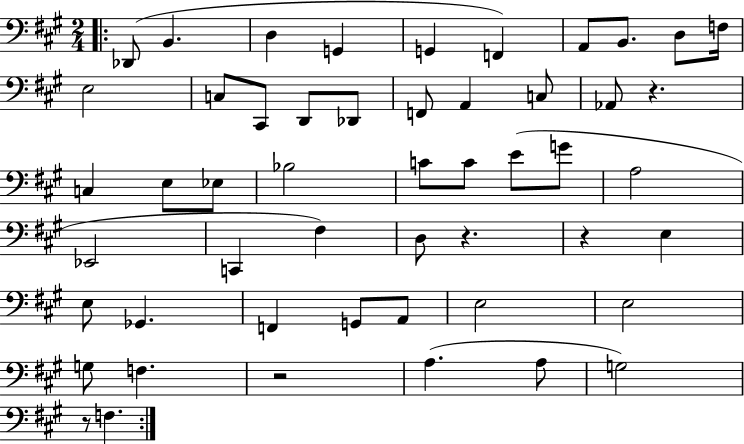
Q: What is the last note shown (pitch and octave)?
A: F3